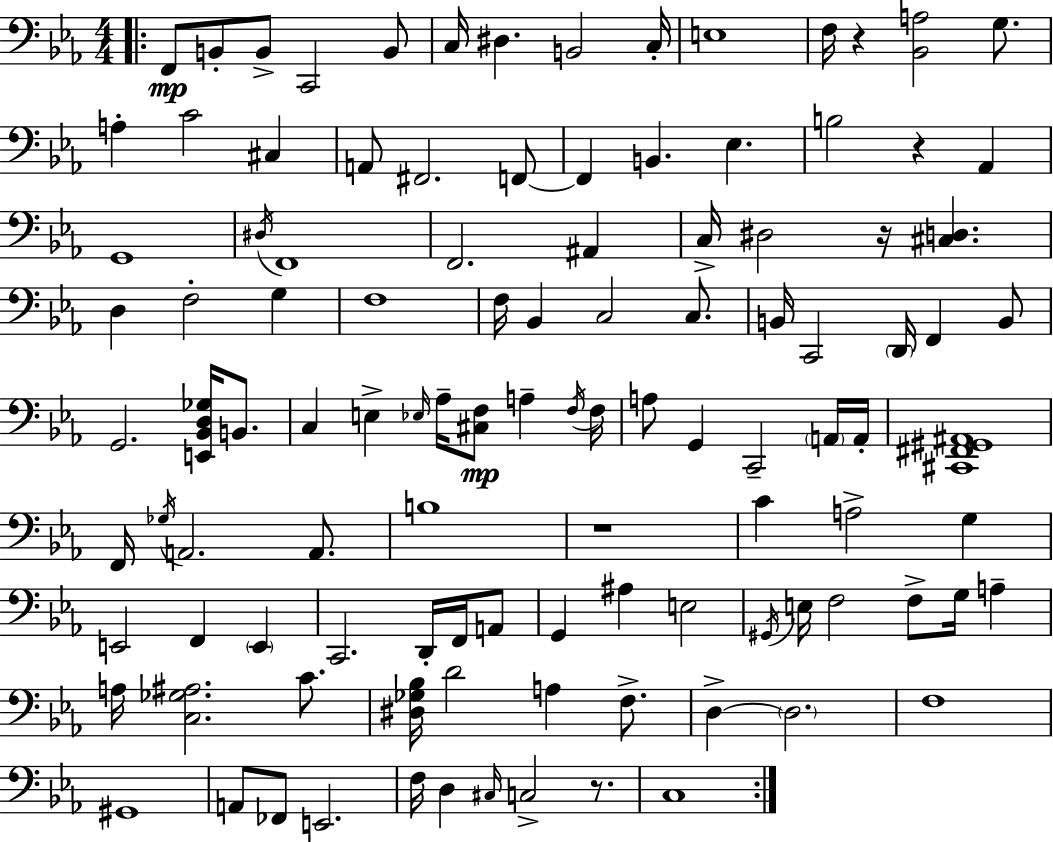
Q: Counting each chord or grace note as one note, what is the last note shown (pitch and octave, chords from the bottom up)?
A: C3